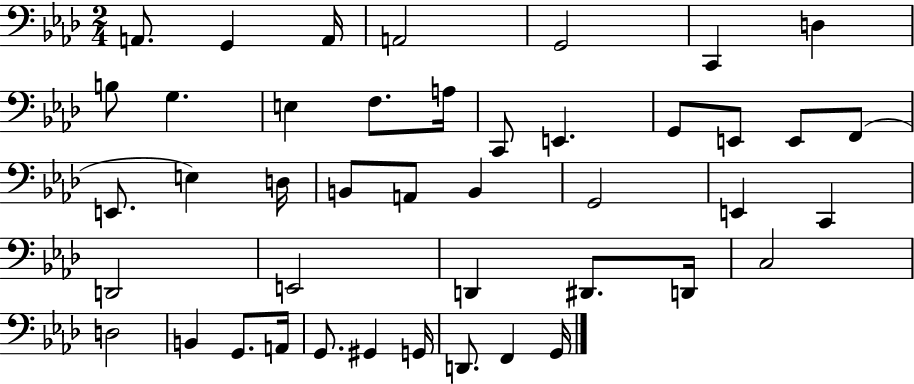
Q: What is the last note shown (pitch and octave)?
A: G2